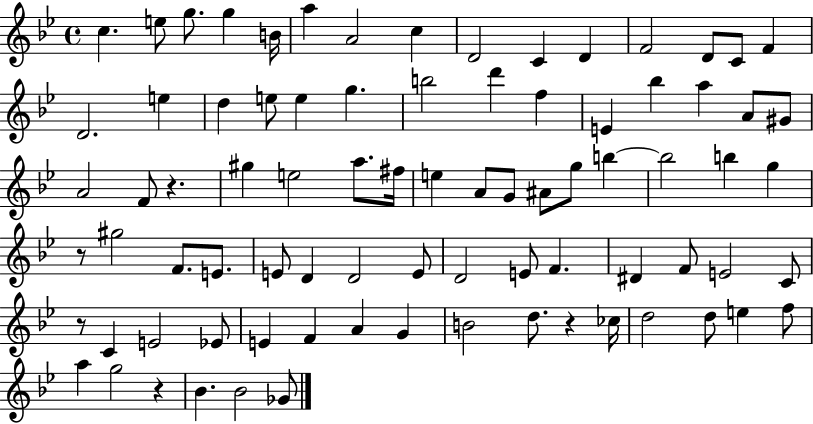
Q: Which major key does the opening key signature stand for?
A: Bb major